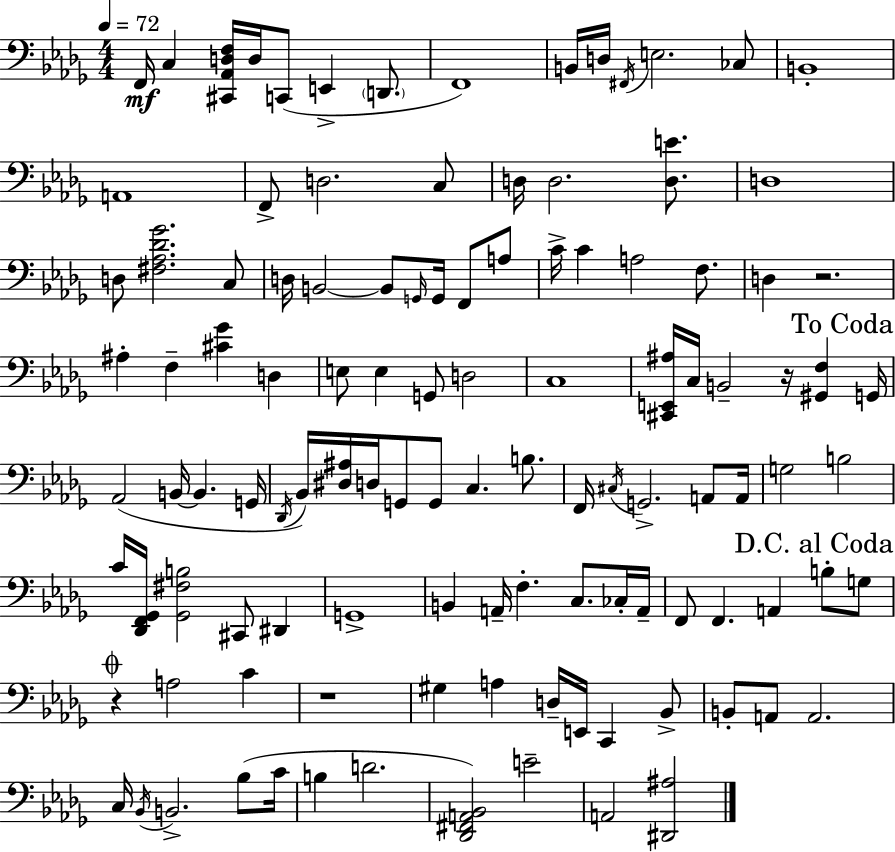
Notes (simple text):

F2/s C3/q [C#2,Ab2,D3,F3]/s D3/s C2/e E2/q D2/e. F2/w B2/s D3/s {F#2/s} E3/h. Cb3/e B2/w A2/w F2/e D3/h. C3/e D3/s D3/h. [D3,E4]/e. D3/w D3/e [F#3,Ab3,Db4,Gb4]/h. C3/e D3/s B2/h B2/e {G2/s} G2/s F2/e A3/e C4/s C4/q A3/h F3/e. D3/q R/h. A#3/q F3/q [C#4,Gb4]/q D3/q E3/e E3/q G2/e D3/h C3/w [C#2,E2,A#3]/s C3/s B2/h R/s [G#2,F3]/q G2/s Ab2/h B2/s B2/q. G2/s {Db2/s} Bb2/s [D#3,A#3]/s D3/s G2/e G2/e C3/q. B3/e. F2/s {C#3/s} G2/h. A2/e A2/s G3/h B3/h C4/s [Db2,F2,Gb2]/s [Gb2,F#3,B3]/h C#2/e D#2/q G2/w B2/q A2/s F3/q. C3/e. Cb3/s A2/s F2/e F2/q. A2/q B3/e G3/e R/q A3/h C4/q R/w G#3/q A3/q D3/s E2/s C2/q Bb2/e B2/e A2/e A2/h. C3/s {Bb2/s} B2/h. Bb3/e C4/s B3/q D4/h. [Db2,F#2,A2,Bb2]/h E4/h A2/h [D#2,A#3]/h